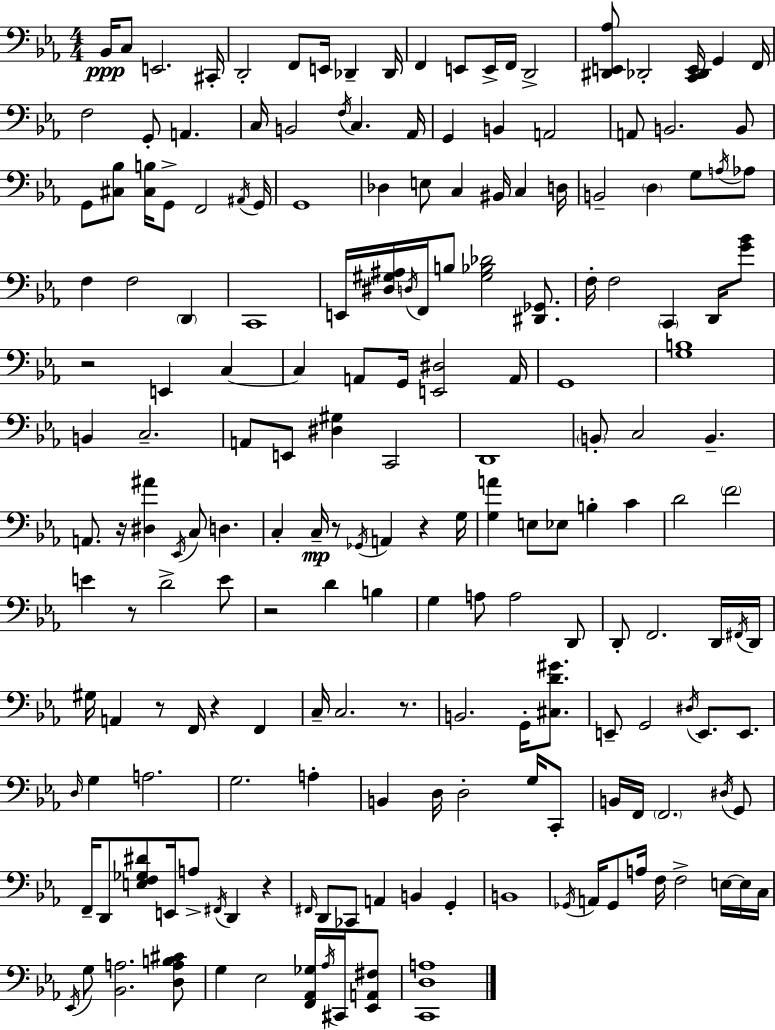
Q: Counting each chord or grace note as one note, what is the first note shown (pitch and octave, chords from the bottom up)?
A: Bb2